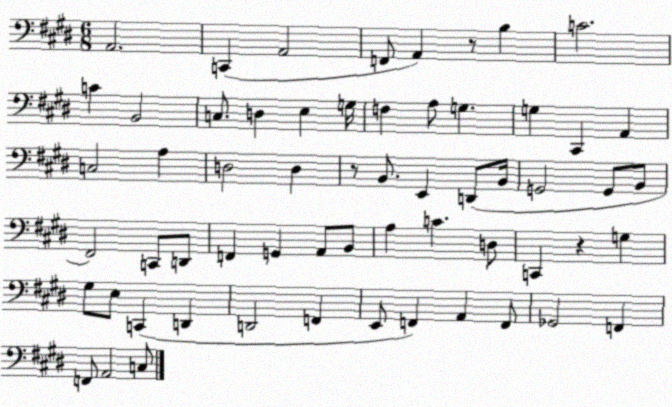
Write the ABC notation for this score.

X:1
T:
M:6/8
L:1/8
K:E clef=bass
A,,6 | (=C,,2 A,,4 | =F,, A,,2) z B,2 | =C6 |
=C2 B,,4 | =C,3/2 =D,2 E,2 =G,/2 | =F,2 A, =G,3 | =G,2 C,,2 A,,2 |
=C,4 A,2 | =D,4 =D,2 | z B,,3/2 E,,2 (=D,, B,,/2 | =G,,4 =G,, B,, |
F,,4) =C,, =D,, | =F,,2 =G,,2 A,, B,, | A,2 =C3 =D, | =C,,2 z2 =G,2 |
G, E, (=C,,2 =D,,2 | =D,,4 =F,,2 | E,, =F,,2) A,,2 =F,, | _G,,4 =F,,2 |
=F,, A,,4 =C, |]